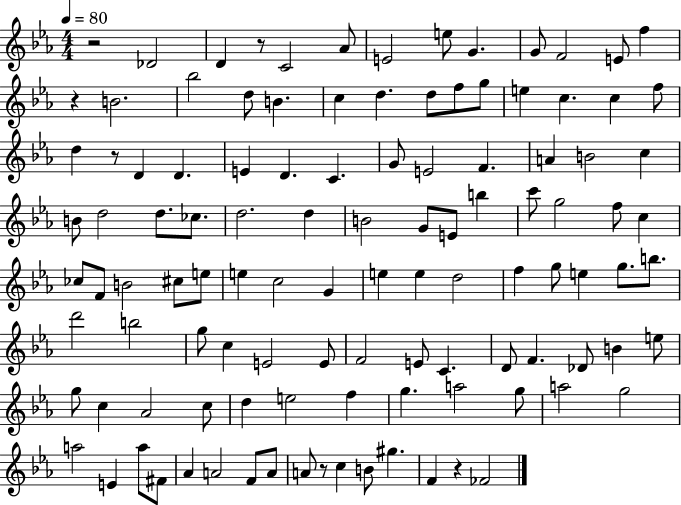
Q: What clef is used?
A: treble